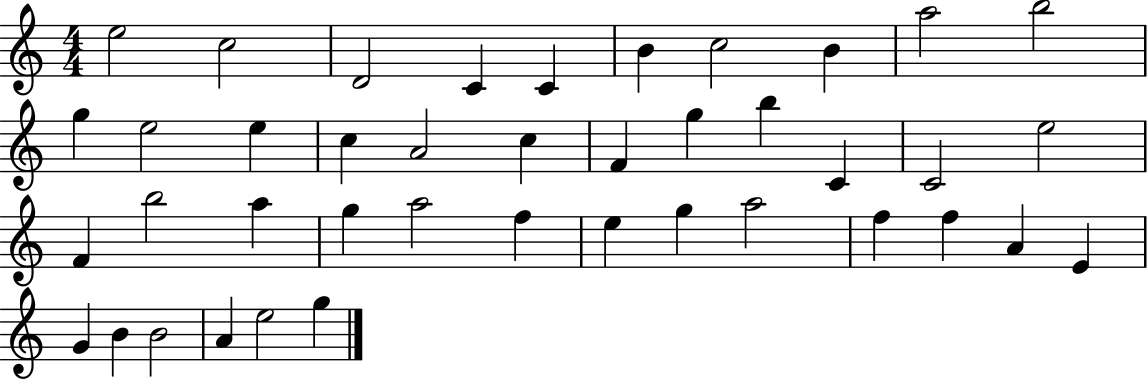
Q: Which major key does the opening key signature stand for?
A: C major